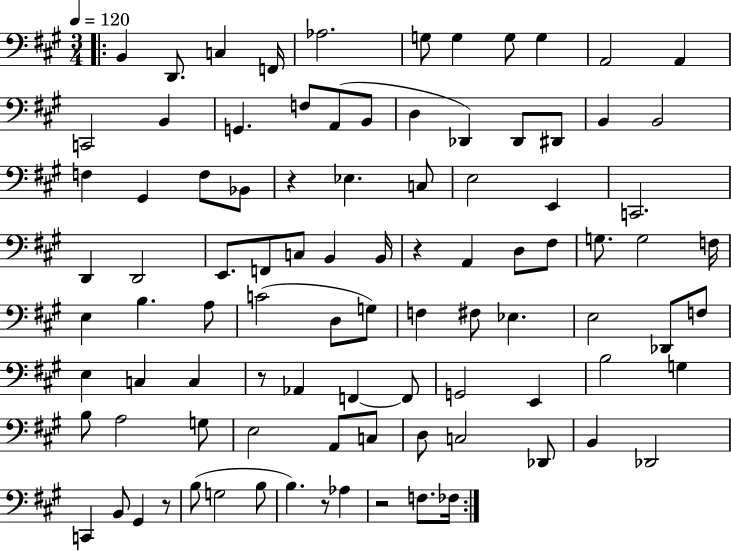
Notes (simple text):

B2/q D2/e. C3/q F2/s Ab3/h. G3/e G3/q G3/e G3/q A2/h A2/q C2/h B2/q G2/q. F3/e A2/e B2/e D3/q Db2/q Db2/e D#2/e B2/q B2/h F3/q G#2/q F3/e Bb2/e R/q Eb3/q. C3/e E3/h E2/q C2/h. D2/q D2/h E2/e. F2/e C3/e B2/q B2/s R/q A2/q D3/e F#3/e G3/e. G3/h F3/s E3/q B3/q. A3/e C4/h D3/e G3/e F3/q F#3/e Eb3/q. E3/h Db2/e F3/e E3/q C3/q C3/q R/e Ab2/q F2/q F2/e G2/h E2/q B3/h G3/q B3/e A3/h G3/e E3/h A2/e C3/e D3/e C3/h Db2/e B2/q Db2/h C2/q B2/e G#2/q R/e B3/e G3/h B3/e B3/q. R/e Ab3/q R/h F3/e. Fb3/s